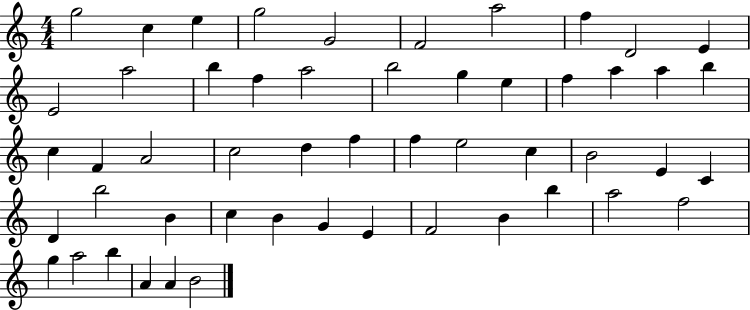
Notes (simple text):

G5/h C5/q E5/q G5/h G4/h F4/h A5/h F5/q D4/h E4/q E4/h A5/h B5/q F5/q A5/h B5/h G5/q E5/q F5/q A5/q A5/q B5/q C5/q F4/q A4/h C5/h D5/q F5/q F5/q E5/h C5/q B4/h E4/q C4/q D4/q B5/h B4/q C5/q B4/q G4/q E4/q F4/h B4/q B5/q A5/h F5/h G5/q A5/h B5/q A4/q A4/q B4/h